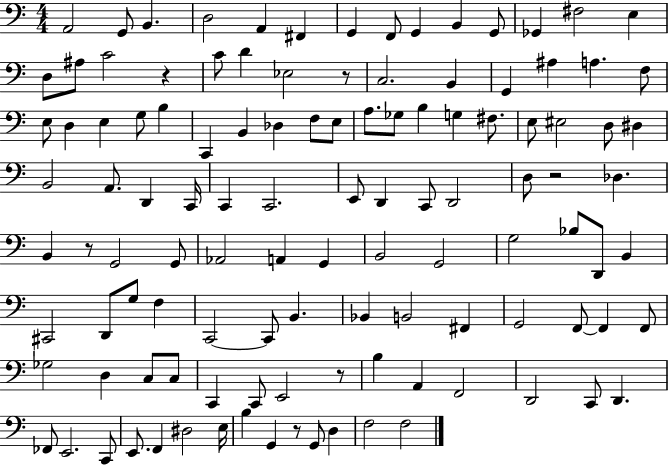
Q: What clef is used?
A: bass